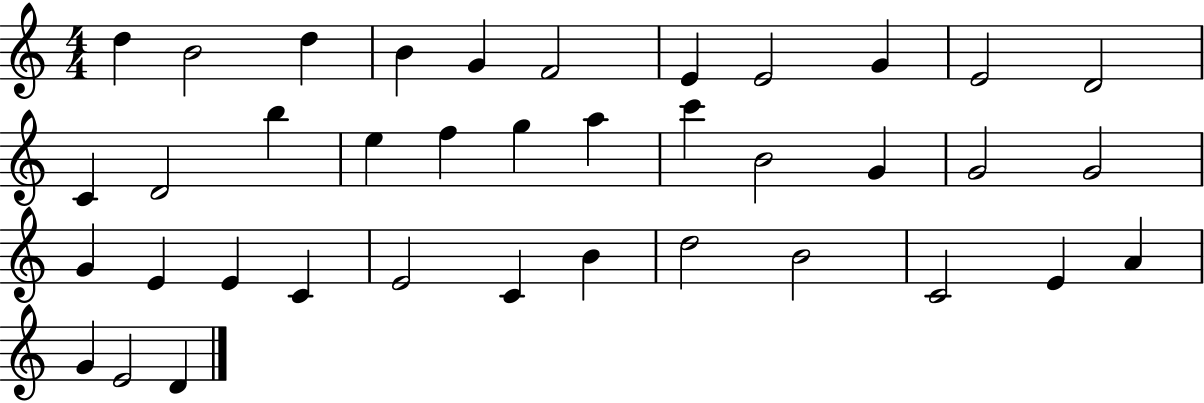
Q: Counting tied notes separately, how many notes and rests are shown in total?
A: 38